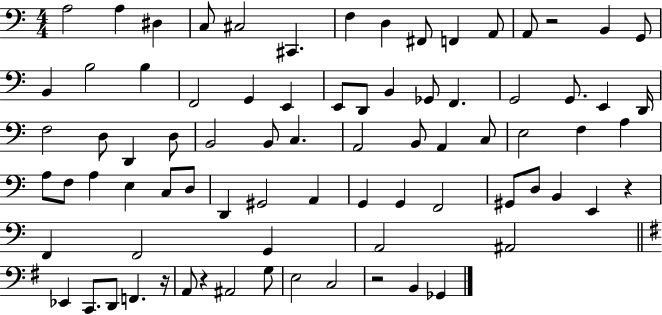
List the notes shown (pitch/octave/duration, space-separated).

A3/h A3/q D#3/q C3/e C#3/h C#2/q. F3/q D3/q F#2/e F2/q A2/e A2/e R/h B2/q G2/e B2/q B3/h B3/q F2/h G2/q E2/q E2/e D2/e B2/q Gb2/e F2/q. G2/h G2/e. E2/q D2/s F3/h D3/e D2/q D3/e B2/h B2/e C3/q. A2/h B2/e A2/q C3/e E3/h F3/q A3/q A3/e F3/e A3/q E3/q C3/e D3/e D2/q G#2/h A2/q G2/q G2/q F2/h G#2/e D3/e B2/q E2/q R/q F2/q F2/h G2/q A2/h A#2/h Eb2/q C2/e. D2/e F2/q. R/s A2/e R/q A#2/h G3/e E3/h C3/h R/h B2/q Gb2/q